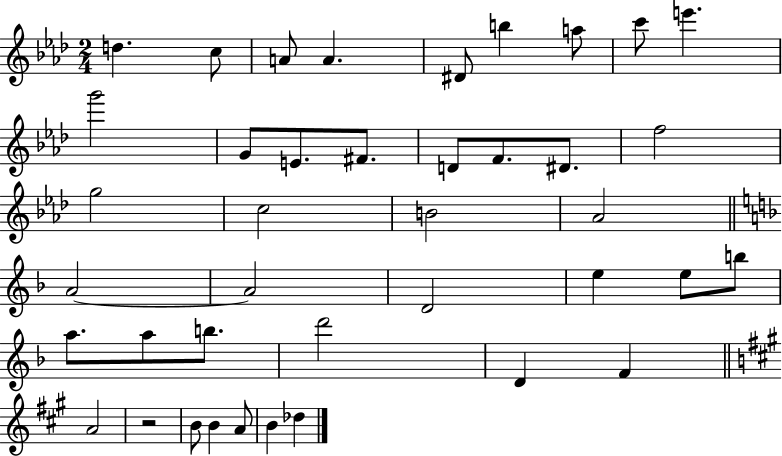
{
  \clef treble
  \numericTimeSignature
  \time 2/4
  \key aes \major
  d''4. c''8 | a'8 a'4. | dis'8 b''4 a''8 | c'''8 e'''4. | \break g'''2 | g'8 e'8. fis'8. | d'8 f'8. dis'8. | f''2 | \break g''2 | c''2 | b'2 | aes'2 | \break \bar "||" \break \key f \major a'2~ | a'2 | d'2 | e''4 e''8 b''8 | \break a''8. a''8 b''8. | d'''2 | d'4 f'4 | \bar "||" \break \key a \major a'2 | r2 | b'8 b'4 a'8 | b'4 des''4 | \break \bar "|."
}